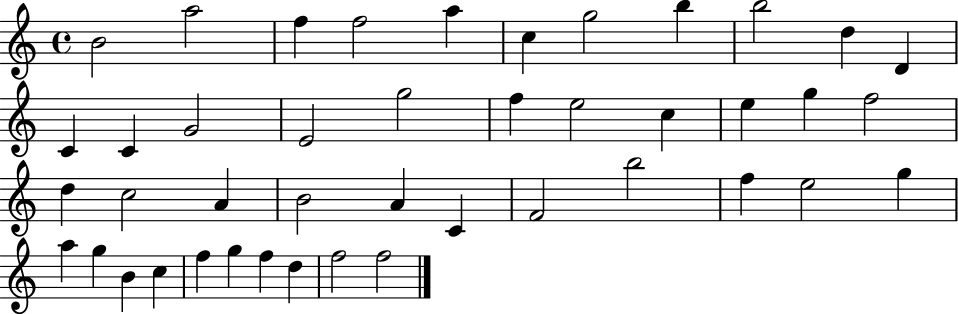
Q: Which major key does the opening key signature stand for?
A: C major